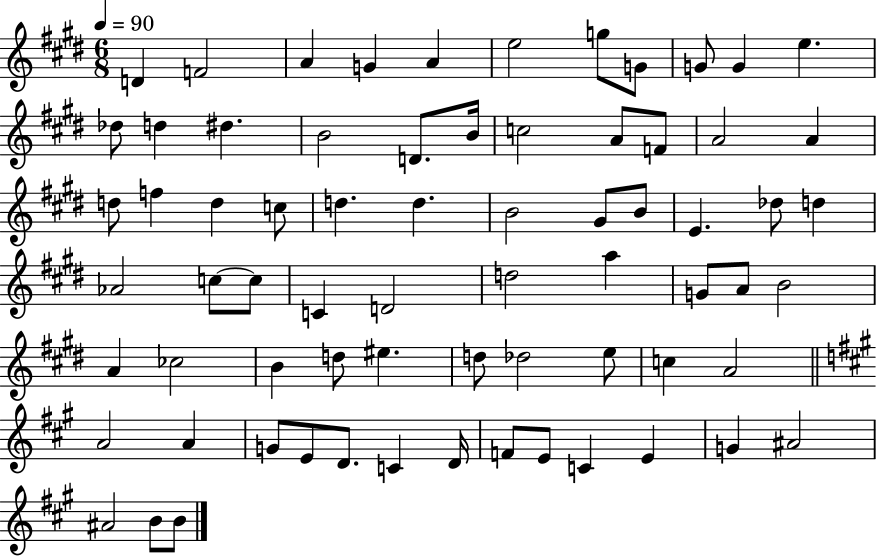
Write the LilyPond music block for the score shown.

{
  \clef treble
  \numericTimeSignature
  \time 6/8
  \key e \major
  \tempo 4 = 90
  d'4 f'2 | a'4 g'4 a'4 | e''2 g''8 g'8 | g'8 g'4 e''4. | \break des''8 d''4 dis''4. | b'2 d'8. b'16 | c''2 a'8 f'8 | a'2 a'4 | \break d''8 f''4 d''4 c''8 | d''4. d''4. | b'2 gis'8 b'8 | e'4. des''8 d''4 | \break aes'2 c''8~ c''8 | c'4 d'2 | d''2 a''4 | g'8 a'8 b'2 | \break a'4 ces''2 | b'4 d''8 eis''4. | d''8 des''2 e''8 | c''4 a'2 | \break \bar "||" \break \key a \major a'2 a'4 | g'8 e'8 d'8. c'4 d'16 | f'8 e'8 c'4 e'4 | g'4 ais'2 | \break ais'2 b'8 b'8 | \bar "|."
}